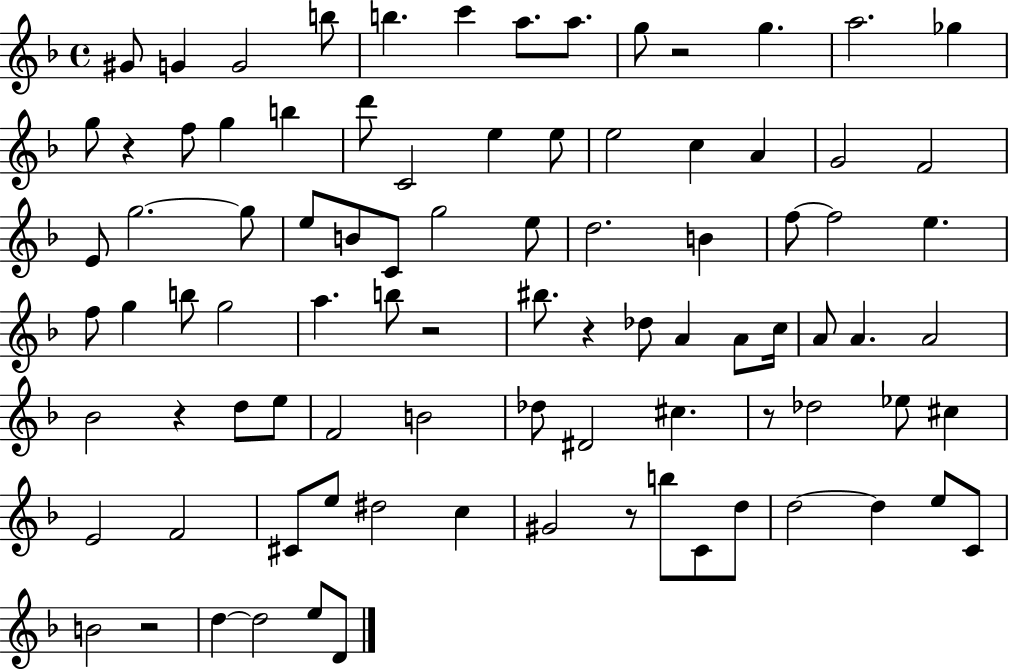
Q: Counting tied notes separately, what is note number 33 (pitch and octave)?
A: E5